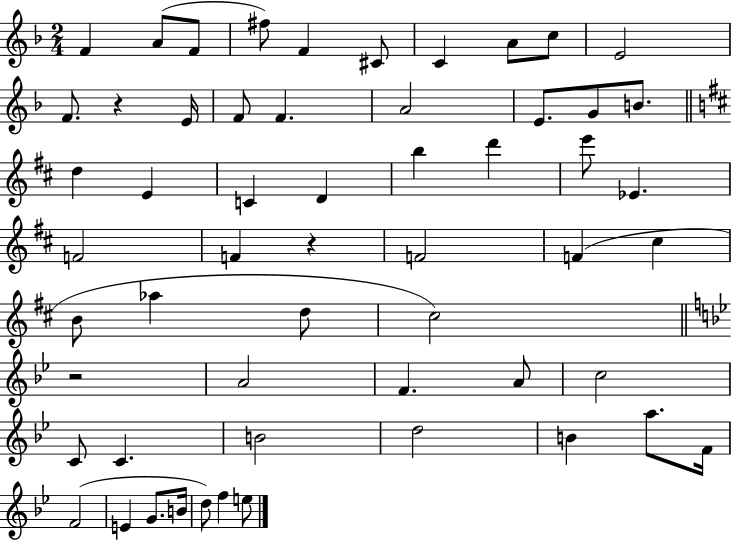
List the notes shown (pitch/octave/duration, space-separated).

F4/q A4/e F4/e F#5/e F4/q C#4/e C4/q A4/e C5/e E4/h F4/e. R/q E4/s F4/e F4/q. A4/h E4/e. G4/e B4/e. D5/q E4/q C4/q D4/q B5/q D6/q E6/e Eb4/q. F4/h F4/q R/q F4/h F4/q C#5/q B4/e Ab5/q D5/e C#5/h R/h A4/h F4/q. A4/e C5/h C4/e C4/q. B4/h D5/h B4/q A5/e. F4/s F4/h E4/q G4/e. B4/s D5/e F5/q E5/e